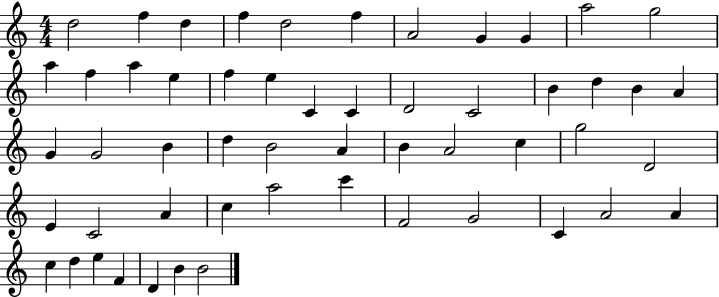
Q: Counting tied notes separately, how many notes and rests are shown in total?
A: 54